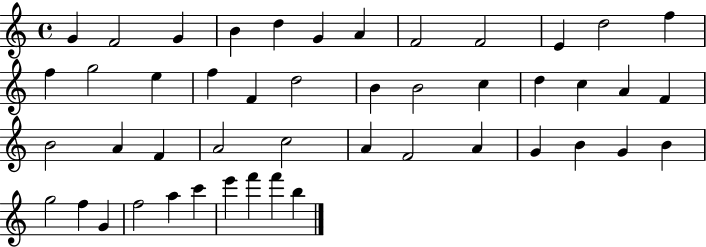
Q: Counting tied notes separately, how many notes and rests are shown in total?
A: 47